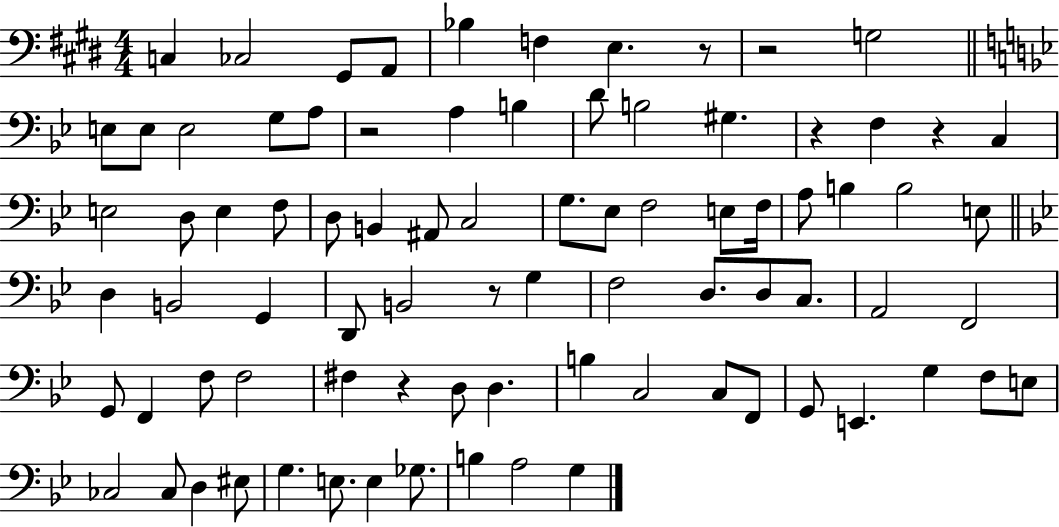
C3/q Cb3/h G#2/e A2/e Bb3/q F3/q E3/q. R/e R/h G3/h E3/e E3/e E3/h G3/e A3/e R/h A3/q B3/q D4/e B3/h G#3/q. R/q F3/q R/q C3/q E3/h D3/e E3/q F3/e D3/e B2/q A#2/e C3/h G3/e. Eb3/e F3/h E3/e F3/s A3/e B3/q B3/h E3/e D3/q B2/h G2/q D2/e B2/h R/e G3/q F3/h D3/e. D3/e C3/e. A2/h F2/h G2/e F2/q F3/e F3/h F#3/q R/q D3/e D3/q. B3/q C3/h C3/e F2/e G2/e E2/q. G3/q F3/e E3/e Cb3/h Cb3/e D3/q E#3/e G3/q. E3/e. E3/q Gb3/e. B3/q A3/h G3/q